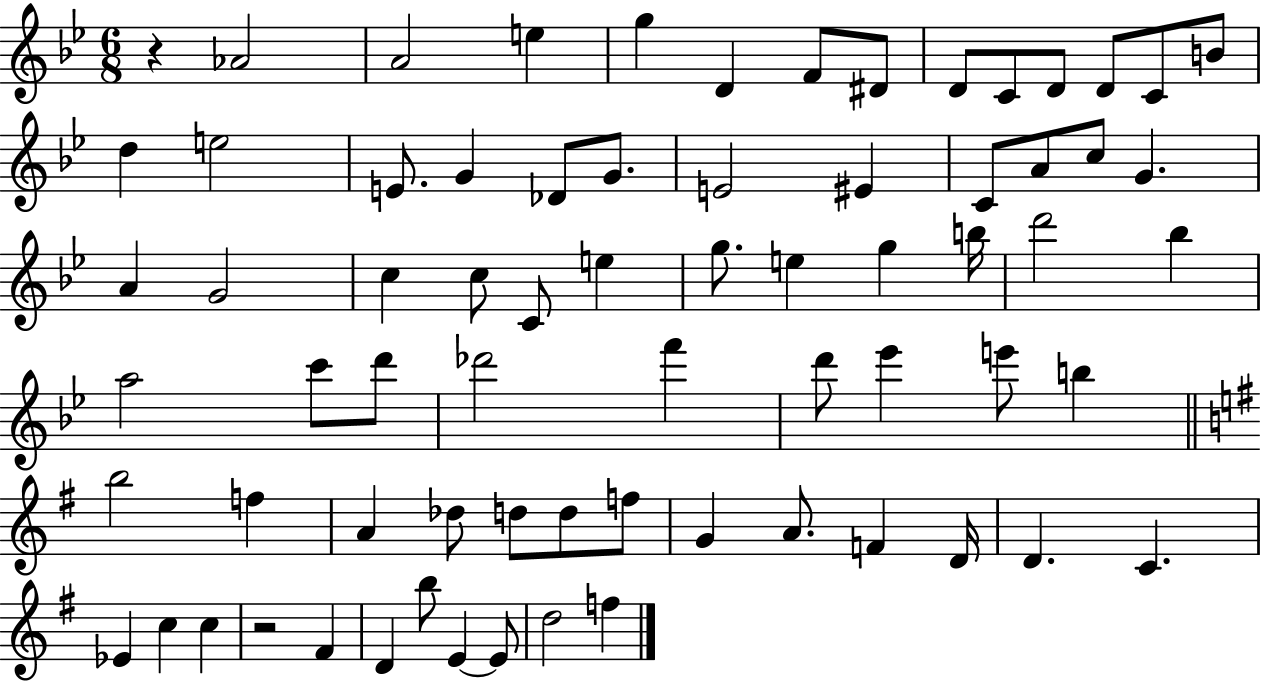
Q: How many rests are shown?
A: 2